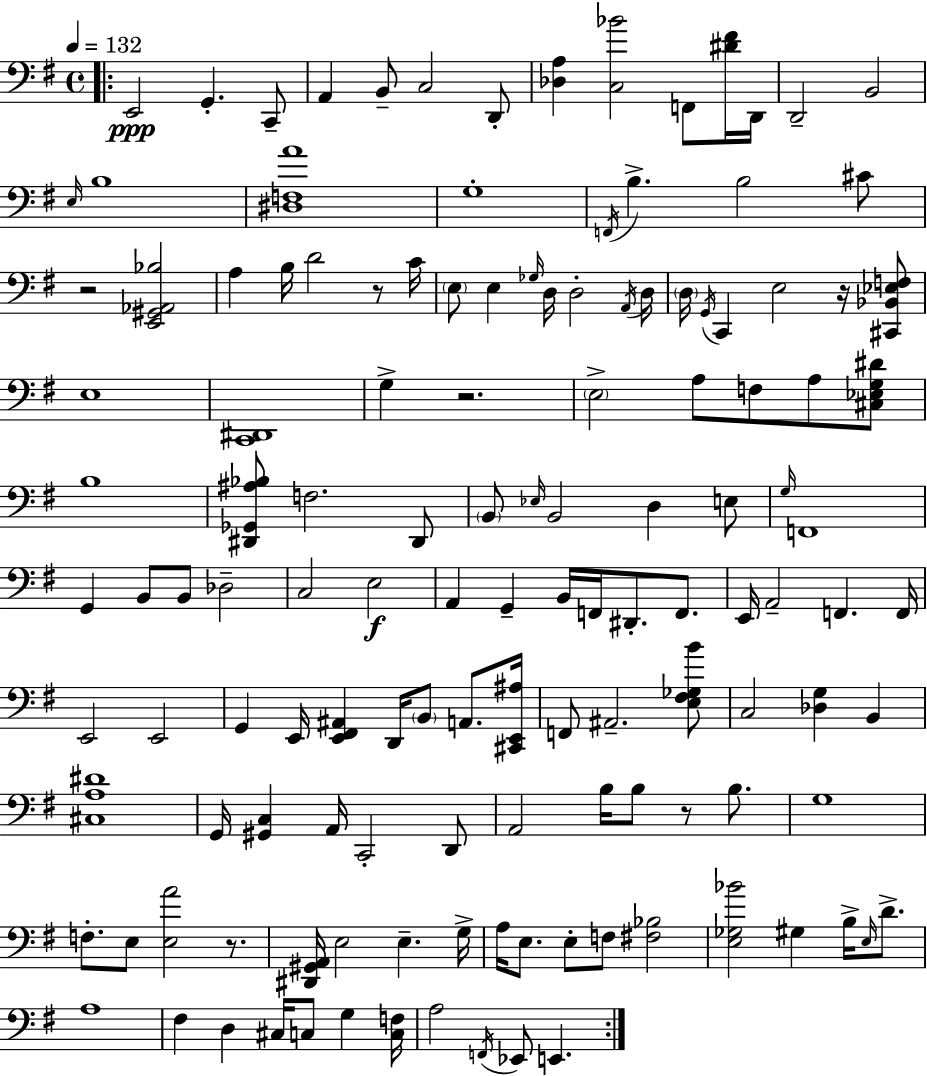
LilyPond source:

{
  \clef bass
  \time 4/4
  \defaultTimeSignature
  \key e \minor
  \tempo 4 = 132
  \repeat volta 2 { \bar ".|:" e,2\ppp g,4.-. c,8-- | a,4 b,8-- c2 d,8-. | <des a>4 <c bes'>2 f,8 <dis' fis'>16 d,16 | d,2-- b,2 | \break \grace { e16 } b1 | <dis f a'>1 | g1-. | \acciaccatura { f,16 } b4.-> b2 cis'8 | \break r2 <e, gis, aes, bes>2 | a4 b16 d'2 r8 c'16 | \parenthesize e8 e4 \grace { ges16 } d16 d2-. \acciaccatura { a,16 } d16 | \parenthesize d16 \acciaccatura { g,16 } c,4 e2 r16 <cis, bes, ees f>8 | \break e1 | <c, dis,>1 | g4-> r2. | \parenthesize e2-> a8 f8 a8 <cis ees g dis'>8 | \break b1 | <dis, ges, ais bes>8 f2. dis,8 | \parenthesize b,8 \grace { ees16 } b,2 d4 e8 | \grace { g16 } f,1 | \break g,4 b,8 b,8 des2-- | c2 e2\f | a,4 g,4-- b,16 f,16 dis,8.-. f,8. | e,16 a,2-- f,4. f,16 | \break e,2 e,2 | g,4 e,16 <e, fis, ais,>4 d,16 \parenthesize b,8 a,8. <cis, e, ais>16 | f,8 ais,2.-- <e fis ges b'>8 | c2 <des g>4 b,4 | \break <cis a dis'>1 | g,16 <gis, c>4 a,16 c,2-. d,8 | a,2 b16 b8 r8 b8. | g1 | \break f8.-. e8 <e a'>2 r8. | <dis, gis, a,>16 e2 e4.-- g16-> | a16 e8. e8-. f8 <fis bes>2 | <e ges bes'>2 gis4 b16-> \grace { e16 } d'8.-> | \break a1 | fis4 d4 cis16 c8 g4 <c f>16 | a2 \acciaccatura { f,16 } ees,8 e,4. | }
}